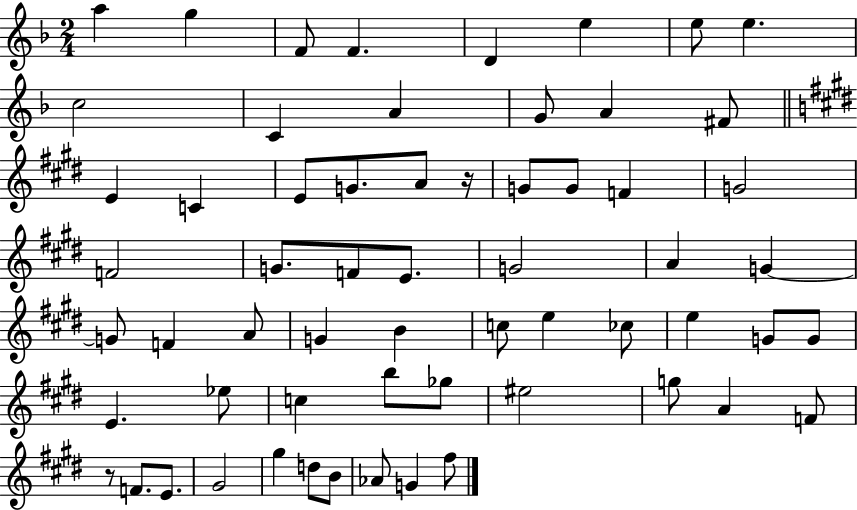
{
  \clef treble
  \numericTimeSignature
  \time 2/4
  \key f \major
  a''4 g''4 | f'8 f'4. | d'4 e''4 | e''8 e''4. | \break c''2 | c'4 a'4 | g'8 a'4 fis'8 | \bar "||" \break \key e \major e'4 c'4 | e'8 g'8. a'8 r16 | g'8 g'8 f'4 | g'2 | \break f'2 | g'8. f'8 e'8. | g'2 | a'4 g'4~ | \break g'8 f'4 a'8 | g'4 b'4 | c''8 e''4 ces''8 | e''4 g'8 g'8 | \break e'4. ees''8 | c''4 b''8 ges''8 | eis''2 | g''8 a'4 f'8 | \break r8 f'8. e'8. | gis'2 | gis''4 d''8 b'8 | aes'8 g'4 fis''8 | \break \bar "|."
}